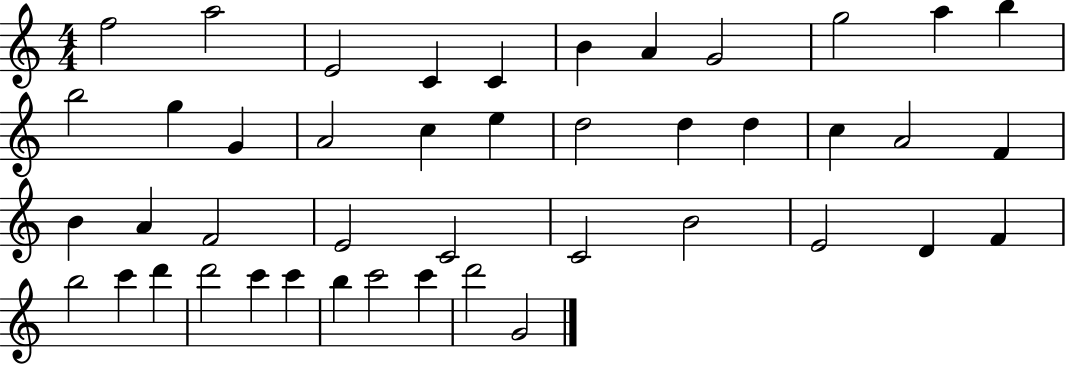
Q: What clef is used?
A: treble